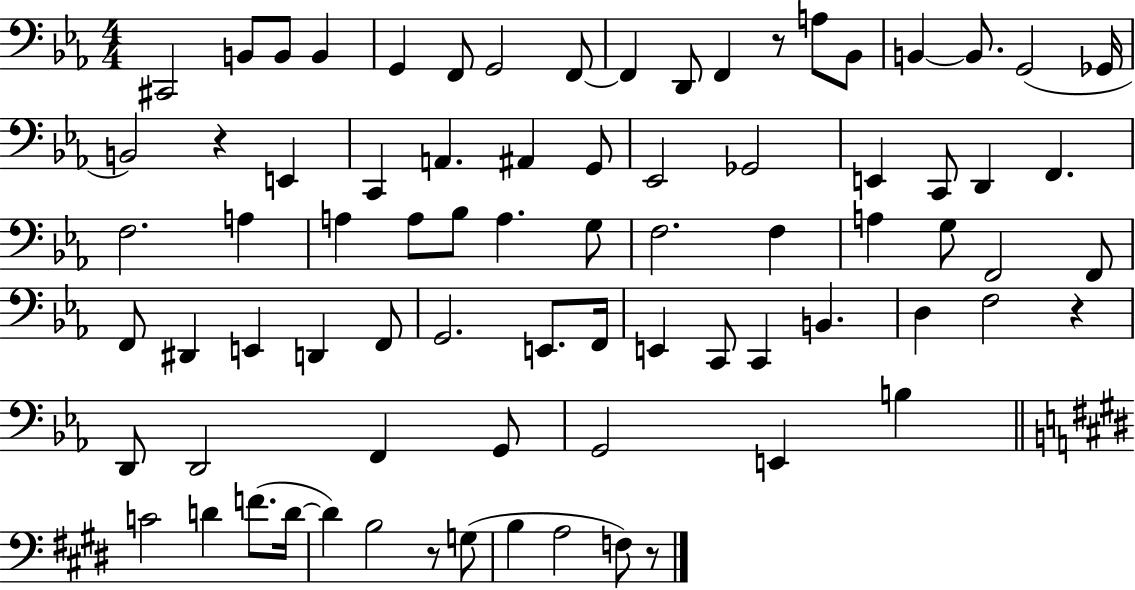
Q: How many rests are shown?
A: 5